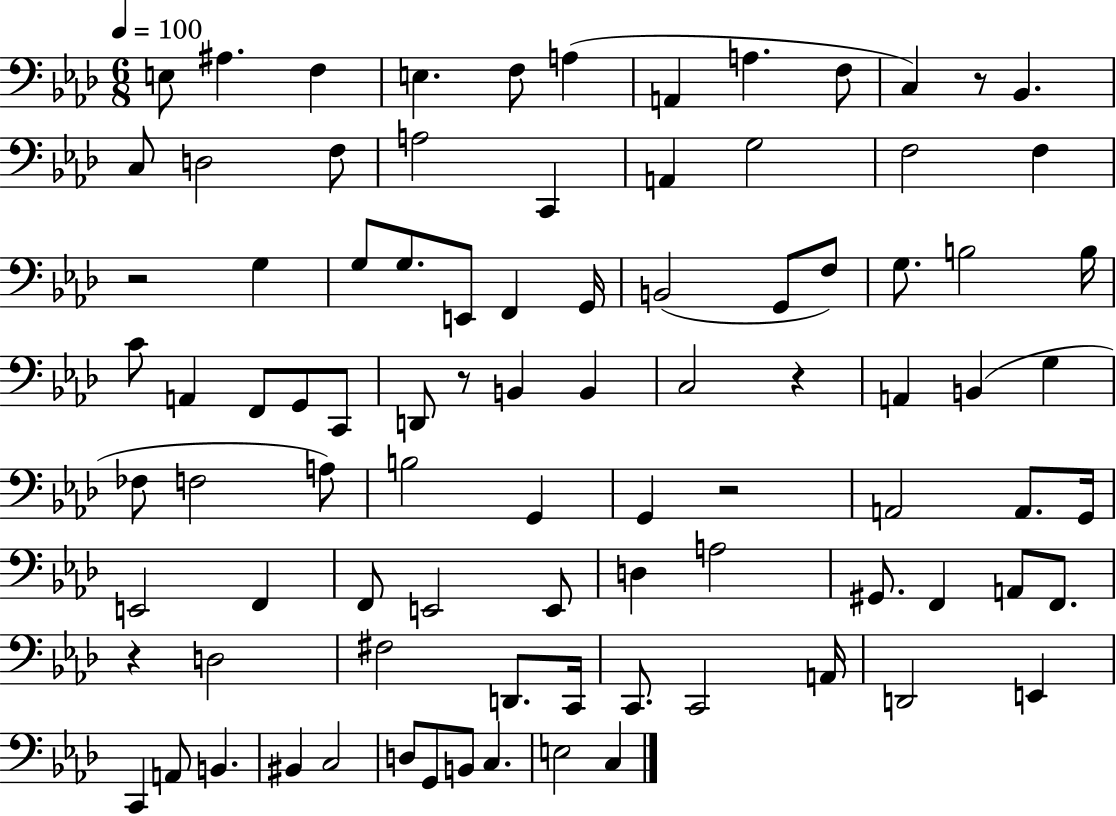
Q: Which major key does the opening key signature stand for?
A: Ab major